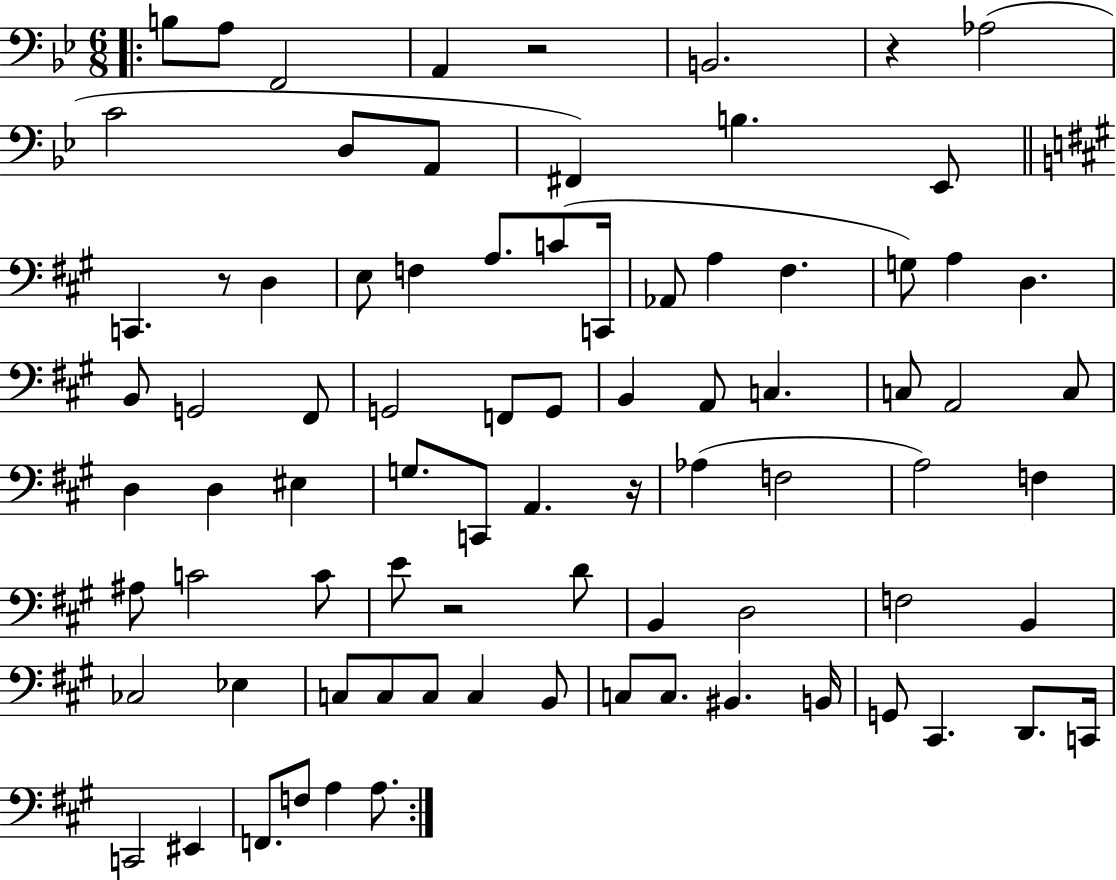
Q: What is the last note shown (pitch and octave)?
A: A3